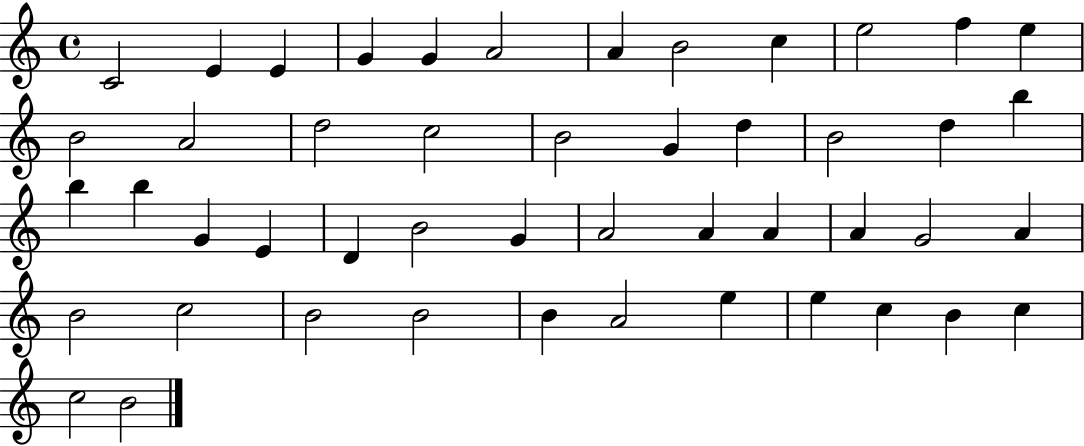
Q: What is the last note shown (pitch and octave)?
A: B4